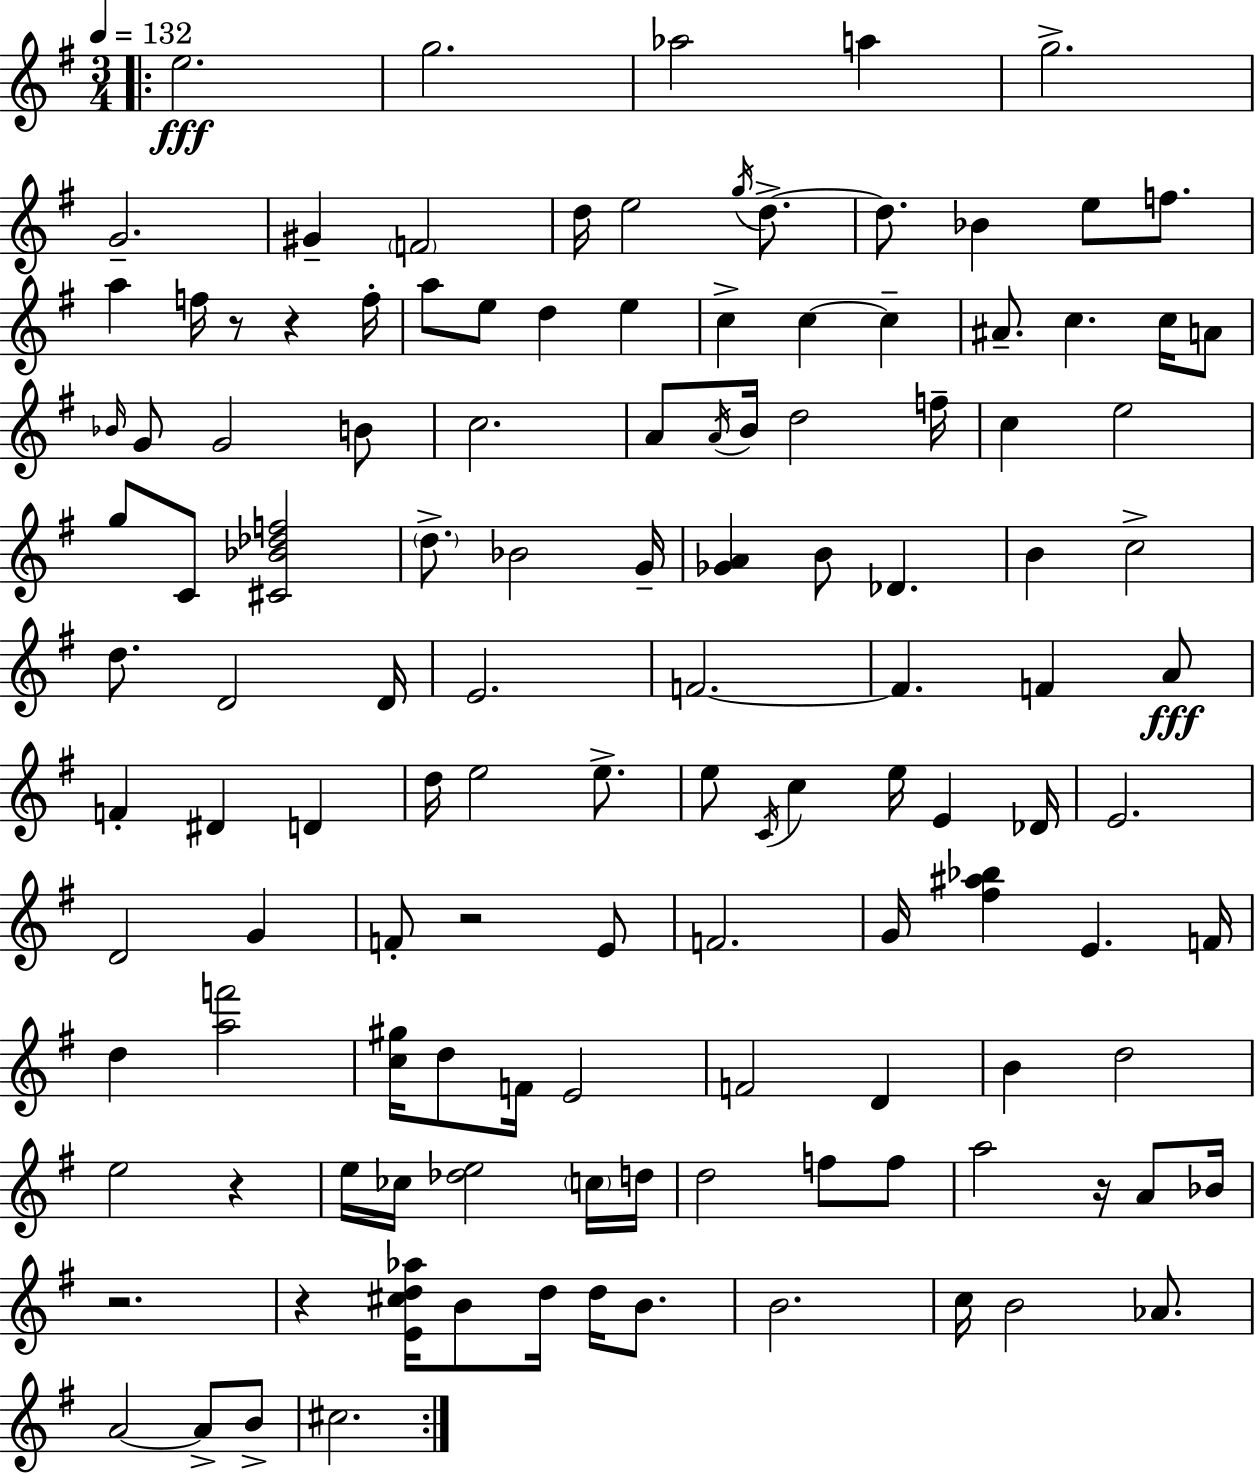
X:1
T:
M:3/4
L:1/8
Q:1/4=132
K:G
|: !fff!e6 | g6 | _a4 =a2 | !accent!g6 |
!tenuto!G6 | !tenuto!^G2 =F4 | d/2 e4 {/g/2} !accent!d3/2- | d3/2 _B2 e =f3/2 |
a2 =f/2 z z2 .=f/2 | a e d2 e2 | !accent!c2 c2- !tenuto!c2 | !tenuto!^A3/2 c3 c/2 =A |
{_B/2} G G4 =B | c6 | A {/A/2} B/2 d4 !tenuto!=f/2 | c2 e4 |
g C [^C_B_d=f]4 | !accent!d3/2 _B4 !tenuto!G/2 | [_GA]2 B _D3 | B2 !accent!c4 |
d3/2 D4 D/2 | E6 | =F6- | =F3 =F2 !fff!A |
.=F2 ^D2 =D2 | d/2 e4 !accent!e3/2 | e {/C/2} c2 e/2 E2 _D/2 | E6 |
D4 G2 | .=F z4 E | =F6 | G/2 [f^a_b]2 E3 =F/2 |
d2 [a=f']4 | [c^g]/2 d =F/2 E4 | =F4 D2 | B2 d4 |
e4 z2 | e/2 _c/2 [_de]4 =c/2 =d/2 | d4 =f =f | a4 z/2 A _B/2 |
z6 | z2 [E^cd_a]/2 B d/2 d/2 B3/2 | B6 | c/2 B4 _A3/2 |
A4- !accent!A !accent!B | ^c6 :|